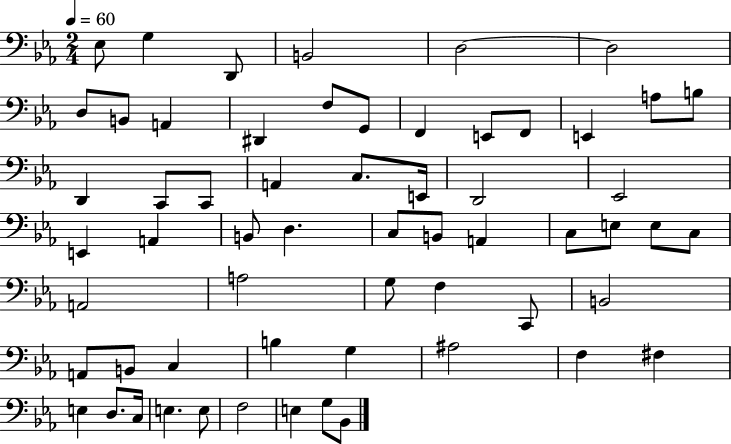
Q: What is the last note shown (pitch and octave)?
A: Bb2